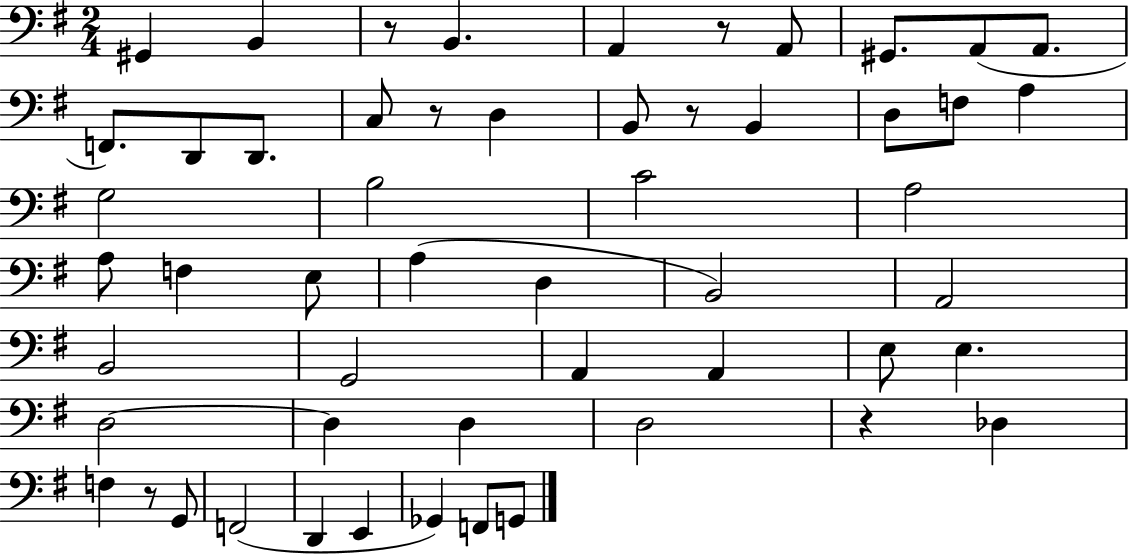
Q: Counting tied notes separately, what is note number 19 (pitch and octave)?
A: G3